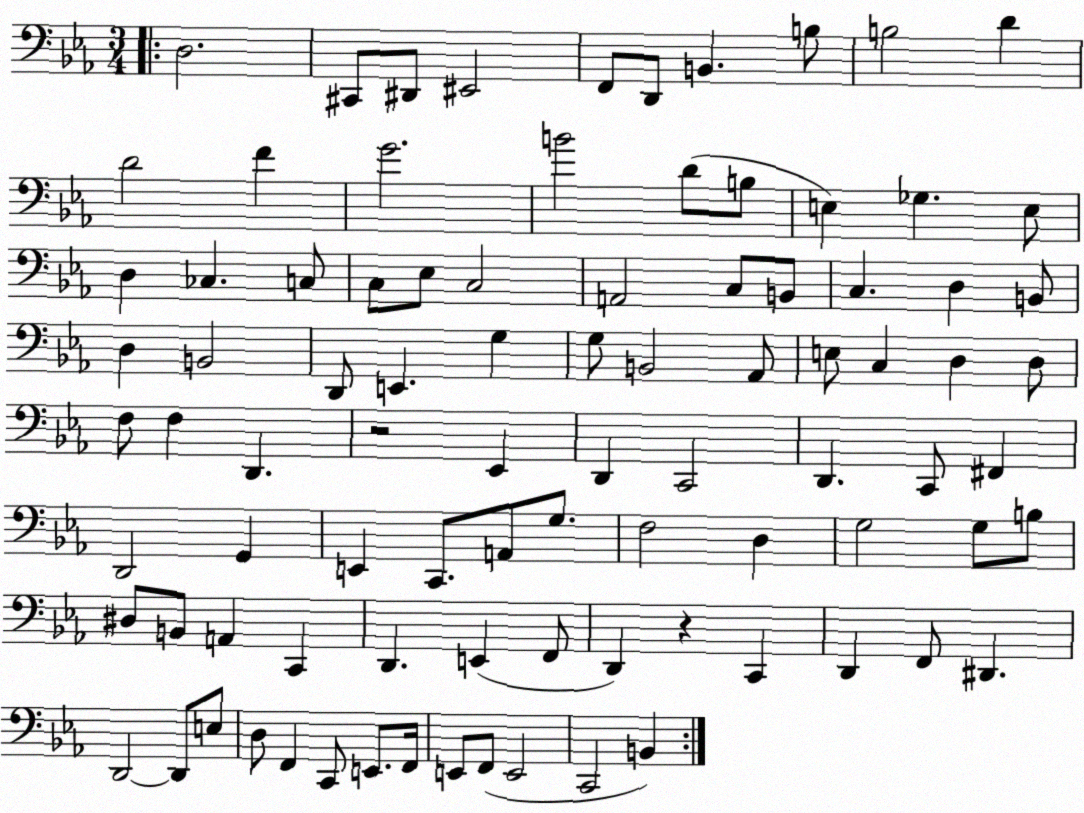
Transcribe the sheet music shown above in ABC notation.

X:1
T:
M:3/4
L:1/8
K:Eb clef=bass
|: D,6 | ^C,, ^D,, ^E,,4 | F,, D,, =B,,3 =B, | =B,4 D2 |
D4 F2 | G6 | =B4 (D =B, | =E,2) _G,3 =E, |
D,2 _C,3 =C, | C, E, C,4 | =A,,4 C, =B,, | C,3 D,2 =B,, |
D,2 =B,,4 | D,, =E,,3 G,2 | G, =B,,4 A,, | =E, C,2 D,2 D, |
F, F,2 D,,3 | z4 E,,2 | D,,2 C,,4 | D,,3 C,, ^F,,2 |
D,,4 G,,2 | =E,,2 C,,3/2 =A,, G,3/2 | F,4 D,2 | G,4 G, =B, |
^D, =B,, =A,,2 C,,2 | D,,3 (=E,,2 F,, | D,,2) z2 C,,2 | D,,2 F,, ^D,,3 |
D,,4- D,, =E, | D, F,,2 C,, =E,,3/2 F,,/2 | =E,, (F,, =E,,4 | C,,4 =B,,2) :|